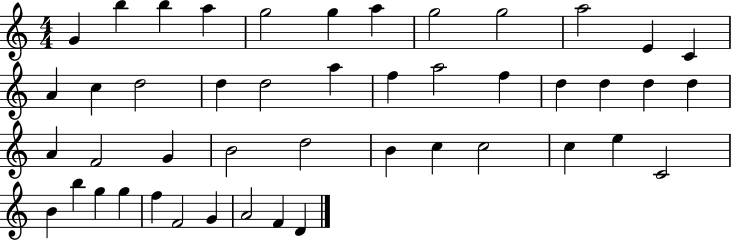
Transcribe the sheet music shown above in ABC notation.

X:1
T:
M:4/4
L:1/8
K:C
G2 b2 b2 a2 | g4 g2 a2 | g4 g4 | a4 E2 C2 |
A2 c2 d4 | d2 d4 a2 | f2 a4 f2 | d2 d2 d2 d2 |
A2 F4 G2 | B4 d4 | B2 c2 c4 | c2 e2 C4 |
B2 b2 g2 g2 | f2 F4 G2 | A4 F2 D2 |]